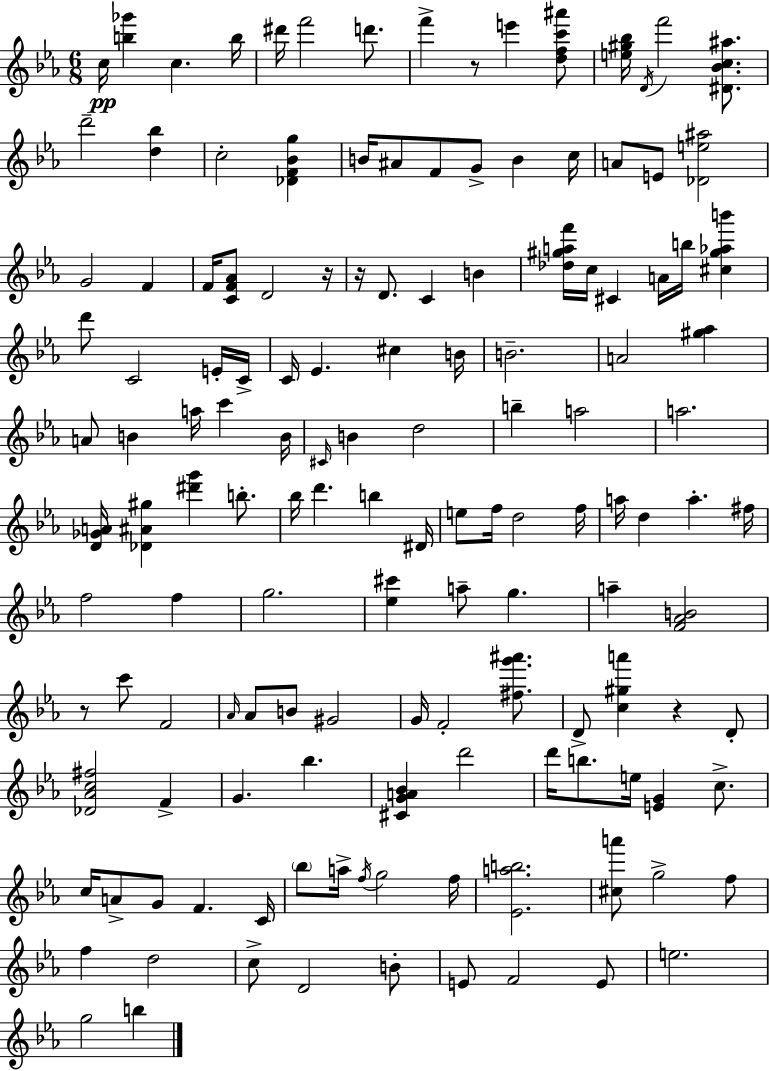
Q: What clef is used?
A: treble